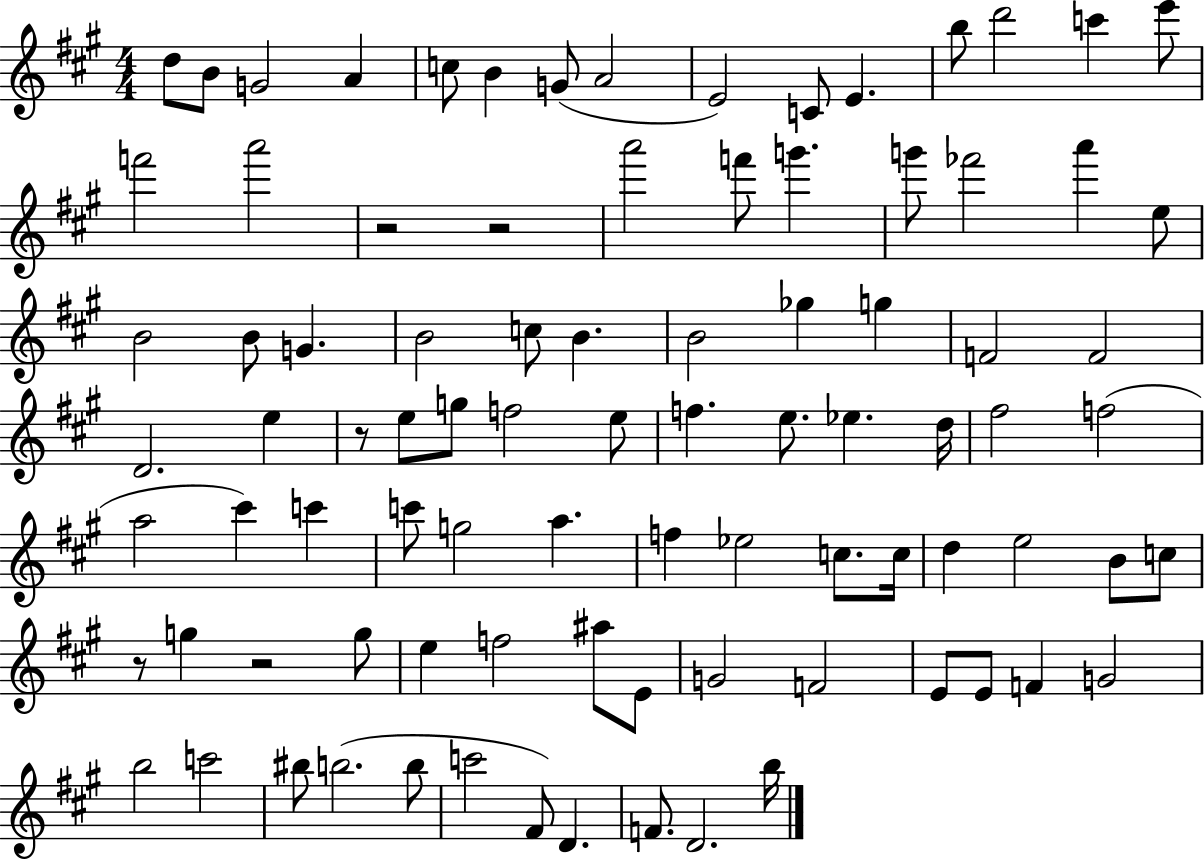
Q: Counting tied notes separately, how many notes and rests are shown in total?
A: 89